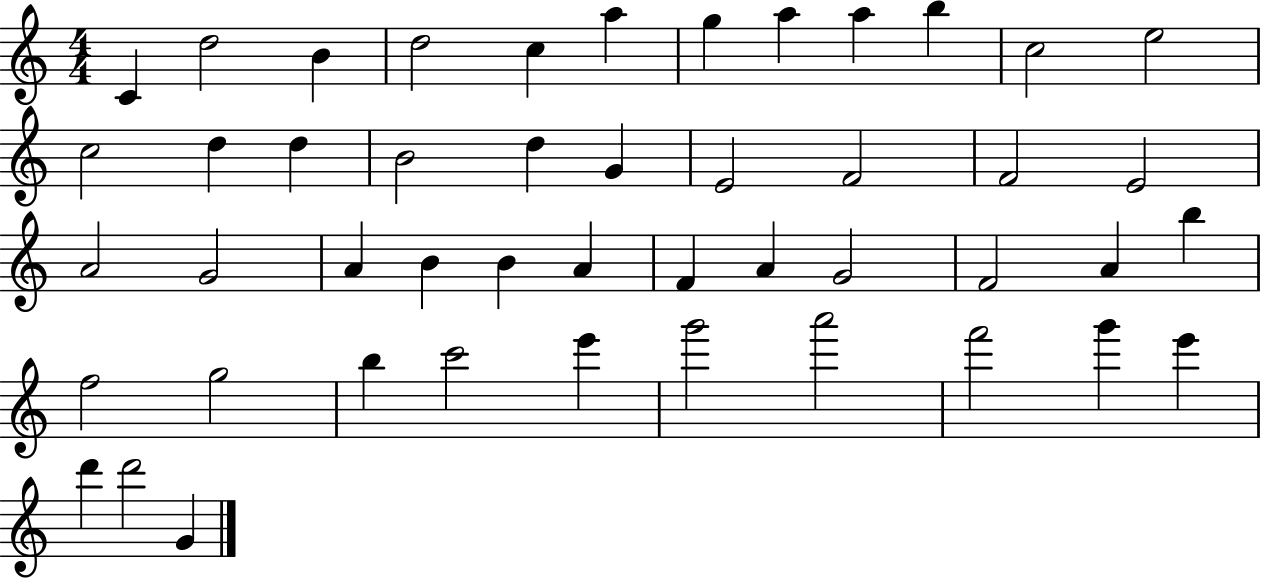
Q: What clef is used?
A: treble